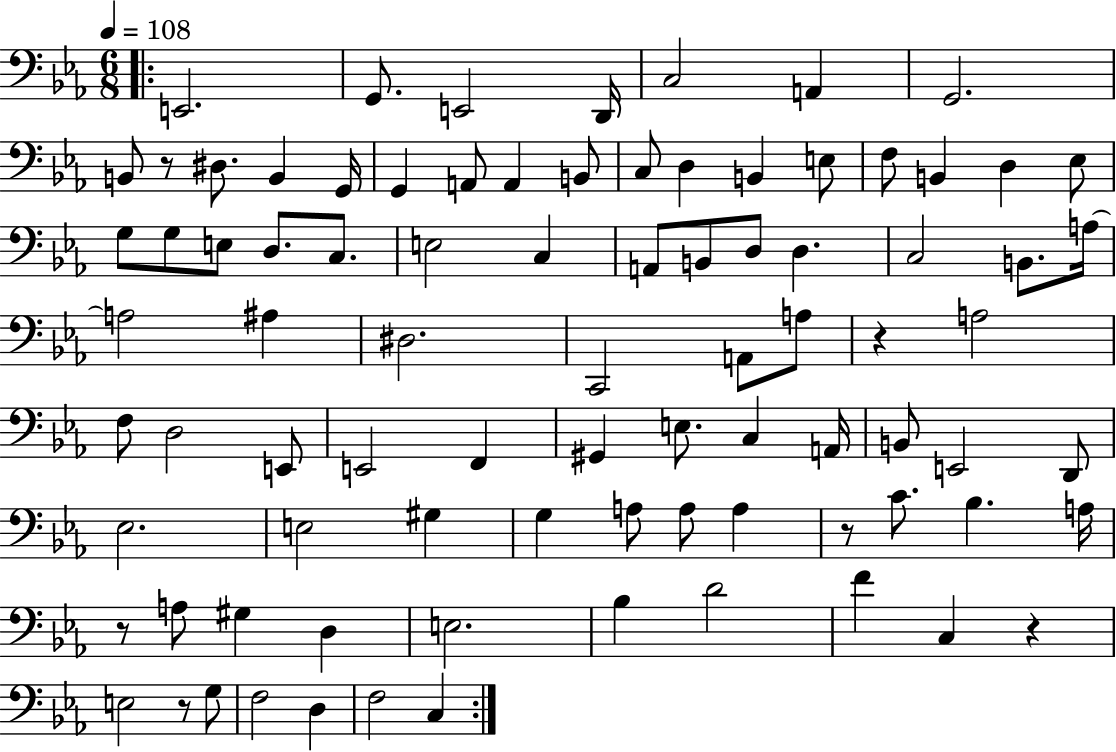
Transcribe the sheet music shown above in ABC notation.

X:1
T:
M:6/8
L:1/8
Q:1/4=108
K:Eb clef=bass
|: =E,,6 | G,,3/2 =E,,4 D,,/2 | C,4 =A,,2 | G,,6 |
=B,, z ^D,3/2 =B,,2 G,,/2 | G,,2 =A,, =A,,2 =B,, | C, D,2 =B,,2 =E, | F, =B,,2 D,2 E, |
G, G, =E, D,3/2 C,3/2 | =E,4 C,2 | =A,, =B,, D, D,3 | C,4 =B,,3/2 =A,/2- |
=A,4 ^A,2 | ^D,6 | C,,4 =A,, =A, | z2 =A,4 |
F, D,4 =E,, | =E,,4 F,,2 | ^G,,2 =E,3/2 C,2 =A,,/2 | =B,, =E,,4 D,, |
E,6 | =E,4 ^G,2 | G,2 =A, =A, =A,2 | z C3/2 B,3 =A,/2 |
z =A, ^G,2 D,2 | =E,6 | B,2 D4 | F2 C,2 z2 |
=E,4 z G, | F,4 D,2 | F,4 C,2 :|